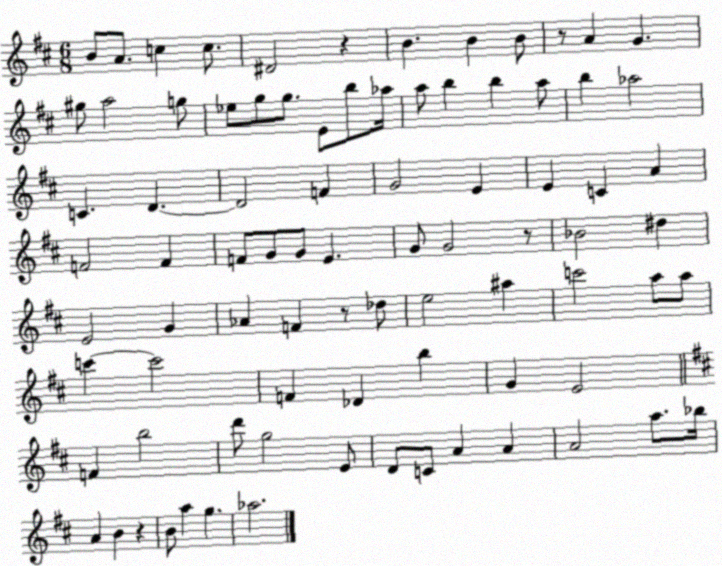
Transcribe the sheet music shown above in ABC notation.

X:1
T:
M:6/8
L:1/8
K:D
B A3/2 =c2 =c3/2 | ^D4 z2 | B3 B2 B | z A2 G3 |
^g a4 =g | _e g g3/2 =E b _a/2 | a b2 b2 a | b2 _a4 |
=C3 D3- | D4 =F2 | G4 E2 | E2 =C2 A2 |
=F4 =F2 | =F G G E3 | G G4 z | _B4 ^d2 |
E4 G2 | _A2 =F2 z _d | e4 ^a2 | =c'4 a a |
=c'2- =c'4 | =F2 _D2 b2 | G2 E4 ||
K:D
=F2 b4 | d' g4 E | D =C A2 A2 | A4 a3/2 _b/2 |
A2 B2 z2 | B a2 g3 | _a6 |]